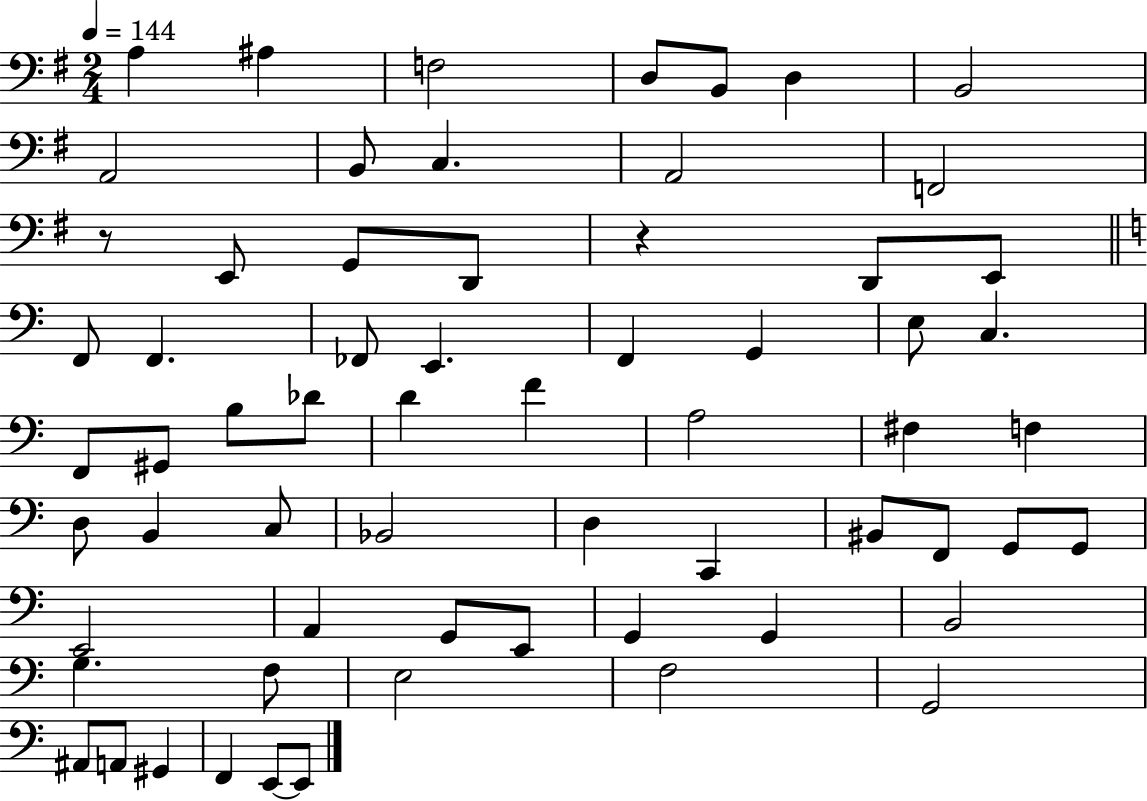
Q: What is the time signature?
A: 2/4